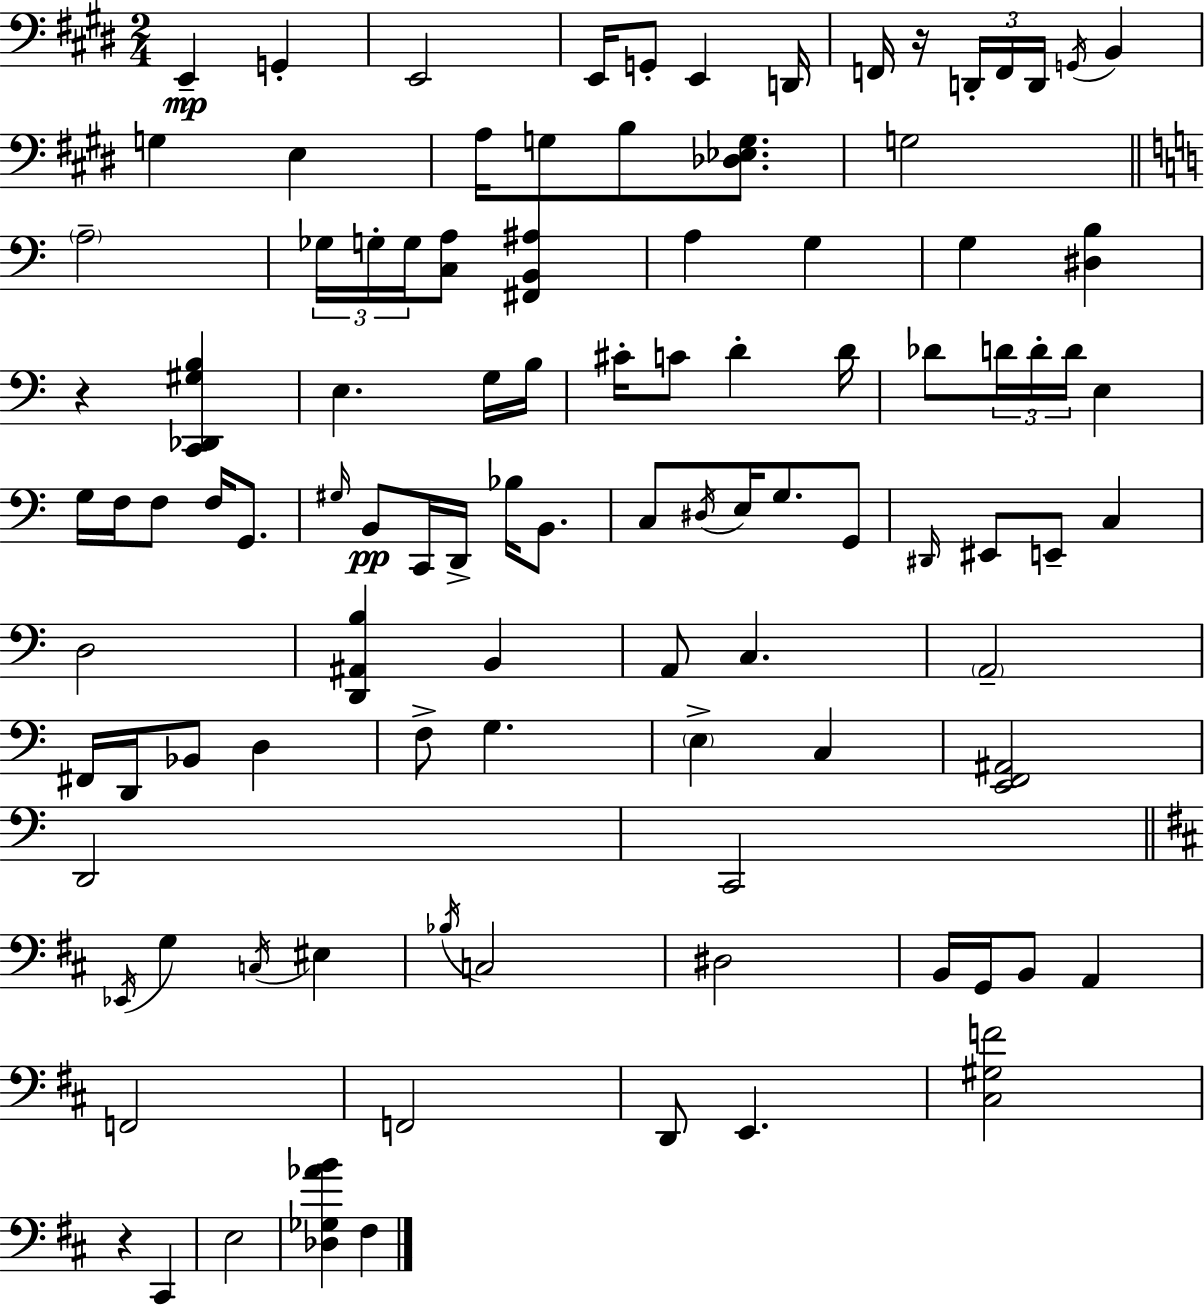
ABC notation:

X:1
T:
M:2/4
L:1/8
K:E clef=bass
!mp!!tenuto!E,,2 .=G,,2 | E,,4 | E,,/2 .=G,, E,,2 =D,,/2 | =F,,/2 z/2 (3.=D,,/2 =F,,/2 =D,,/2 {/=G,,/2} B,,2 |
=G,2 E,2 | A,/2 =G, B, [_D,_E,=G,]3/2 | =G,4 ||
K:C clef=bass
!tenuto!A,4 | (3_G,/2 .=G,/2 =G,/2 [C,A,] [^F,,B,,^A,]2 | A,2 G,2 | G,2 [^D,B,]2 |
z2 [C,,_D,,^G,B,]2 | E,3 G,/2 B,/2 | .^C/2 =C .D2 D/2 | _D (3=D/2 .=D/2 =D/2 E,2 |
G,/2 F,/2 F, F,/2 G,,3/2 | {^G,/2} !pp!B,, C,,/2 !accent!D,,/2 _B,/2 =B,,3/2 | C, {/^D,/2} E,/2 G,3/2 G,, | {^D,,/2} ^E,, !tenuto!=E,, C,2 |
D,4 | [D,,^A,,B,]2 B,,2 | A,, C,3 | !tenuto!A,,4 |
^F,,/2 D,,/2 _B,, D,2 | !accent!F, G,3 | !accent!E,2 C,2 | [E,,F,,^A,,]4 |
D,,4 | C,,4 ||
K:D clef=bass
{/_E,,/2} G,2 {/=C,/2} ^E,2 | {/_B,/2} =C,4 | ^D,4 | B,,/2 G,,/2 B,, A,,2 |
=F,,4 | =F,,4 | D,, E,,3 | [C,^G,=F]4 |
z2 C,,2 | E,4 | [_D,_G,_AB]2 F,2 |]